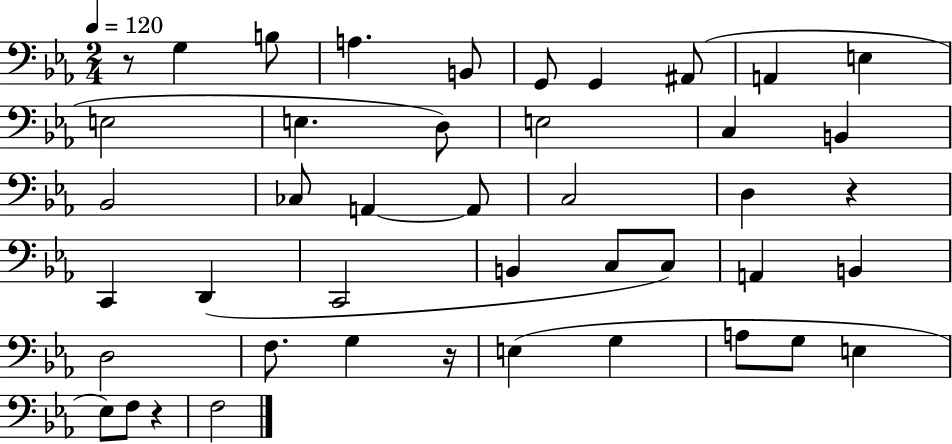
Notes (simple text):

R/e G3/q B3/e A3/q. B2/e G2/e G2/q A#2/e A2/q E3/q E3/h E3/q. D3/e E3/h C3/q B2/q Bb2/h Cb3/e A2/q A2/e C3/h D3/q R/q C2/q D2/q C2/h B2/q C3/e C3/e A2/q B2/q D3/h F3/e. G3/q R/s E3/q G3/q A3/e G3/e E3/q Eb3/e F3/e R/q F3/h